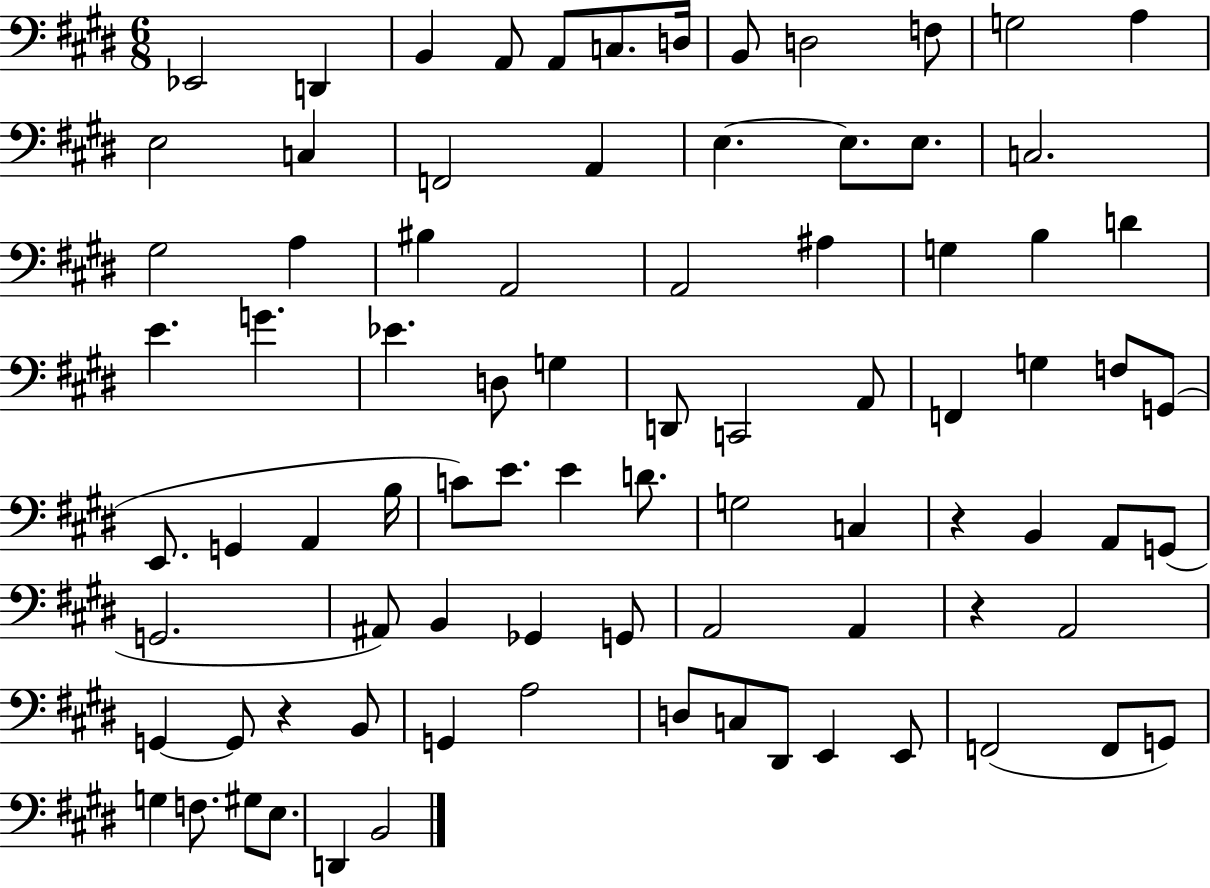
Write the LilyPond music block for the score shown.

{
  \clef bass
  \numericTimeSignature
  \time 6/8
  \key e \major
  ees,2 d,4 | b,4 a,8 a,8 c8. d16 | b,8 d2 f8 | g2 a4 | \break e2 c4 | f,2 a,4 | e4.~ e8. e8. | c2. | \break gis2 a4 | bis4 a,2 | a,2 ais4 | g4 b4 d'4 | \break e'4. g'4. | ees'4. d8 g4 | d,8 c,2 a,8 | f,4 g4 f8 g,8( | \break e,8. g,4 a,4 b16 | c'8) e'8. e'4 d'8. | g2 c4 | r4 b,4 a,8 g,8( | \break g,2. | ais,8) b,4 ges,4 g,8 | a,2 a,4 | r4 a,2 | \break g,4~ g,8 r4 b,8 | g,4 a2 | d8 c8 dis,8 e,4 e,8 | f,2( f,8 g,8) | \break g4 f8. gis8 e8. | d,4 b,2 | \bar "|."
}